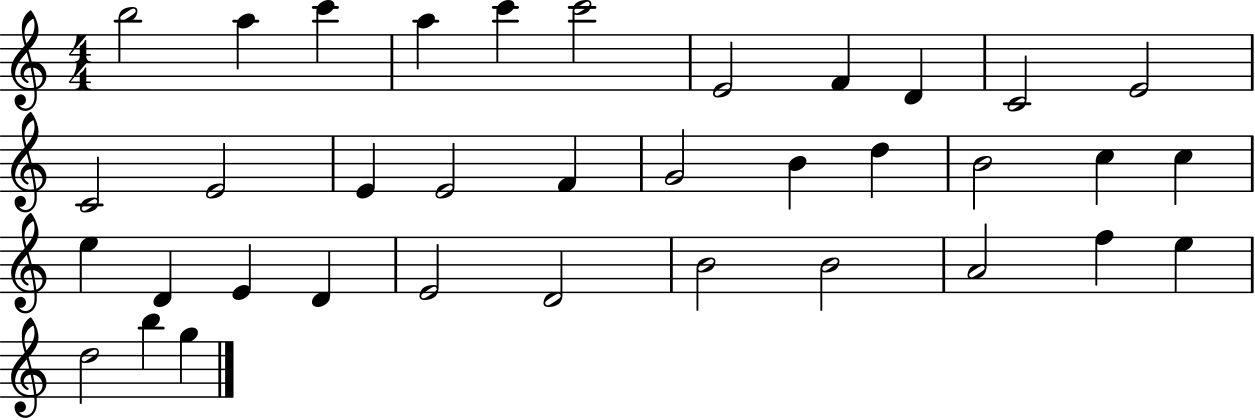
B5/h A5/q C6/q A5/q C6/q C6/h E4/h F4/q D4/q C4/h E4/h C4/h E4/h E4/q E4/h F4/q G4/h B4/q D5/q B4/h C5/q C5/q E5/q D4/q E4/q D4/q E4/h D4/h B4/h B4/h A4/h F5/q E5/q D5/h B5/q G5/q